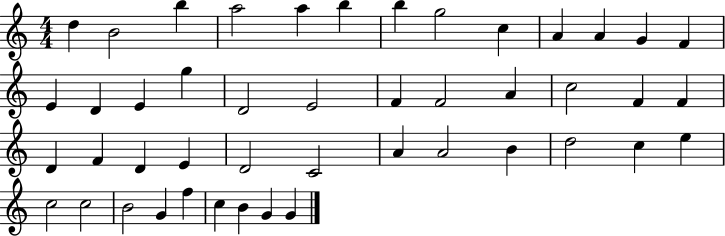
D5/q B4/h B5/q A5/h A5/q B5/q B5/q G5/h C5/q A4/q A4/q G4/q F4/q E4/q D4/q E4/q G5/q D4/h E4/h F4/q F4/h A4/q C5/h F4/q F4/q D4/q F4/q D4/q E4/q D4/h C4/h A4/q A4/h B4/q D5/h C5/q E5/q C5/h C5/h B4/h G4/q F5/q C5/q B4/q G4/q G4/q